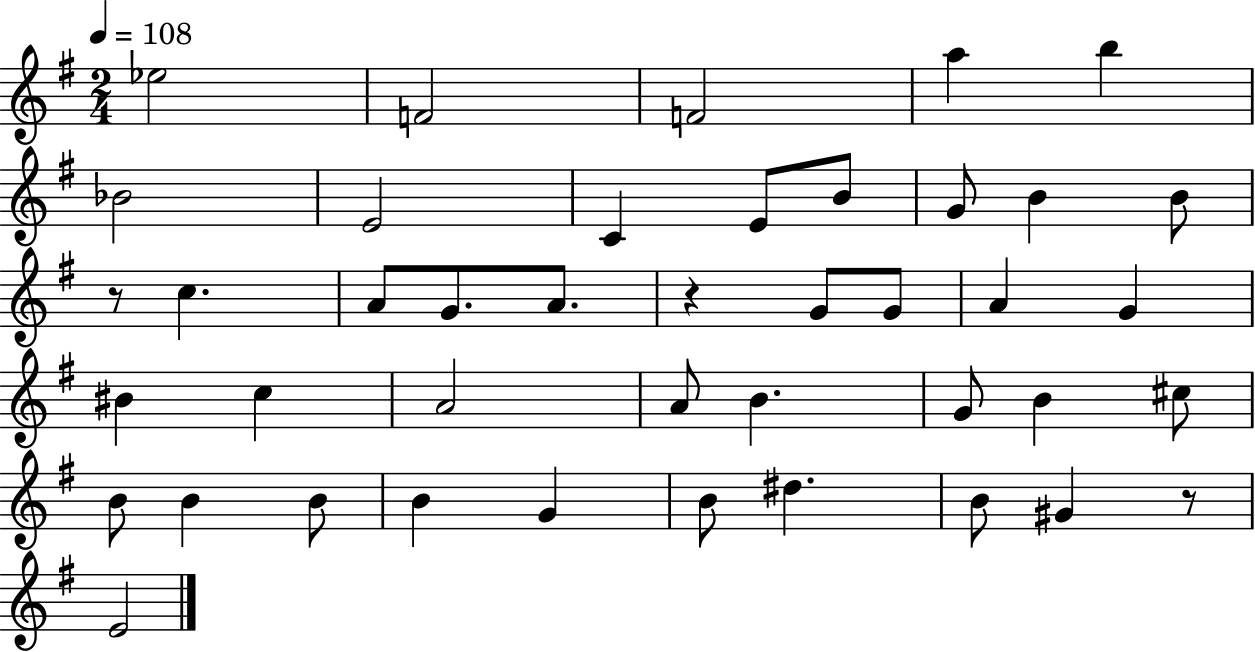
{
  \clef treble
  \numericTimeSignature
  \time 2/4
  \key g \major
  \tempo 4 = 108
  ees''2 | f'2 | f'2 | a''4 b''4 | \break bes'2 | e'2 | c'4 e'8 b'8 | g'8 b'4 b'8 | \break r8 c''4. | a'8 g'8. a'8. | r4 g'8 g'8 | a'4 g'4 | \break bis'4 c''4 | a'2 | a'8 b'4. | g'8 b'4 cis''8 | \break b'8 b'4 b'8 | b'4 g'4 | b'8 dis''4. | b'8 gis'4 r8 | \break e'2 | \bar "|."
}